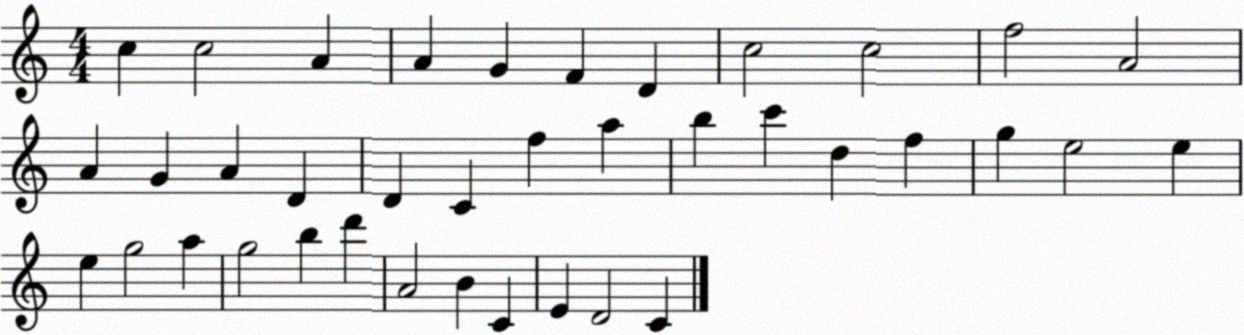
X:1
T:
M:4/4
L:1/8
K:C
c2 c4 A2 | A2 G2 F2 D2 | c4 c4 | f4 A4 |
A2 G2 A2 D2 | D2 C2 f2 a2 | b2 c'2 d2 f2 | g2 e4 e2 |
e2 g4 a2 | g4 b2 d'2 | A4 B2 C2 | E2 D4 C2 |]